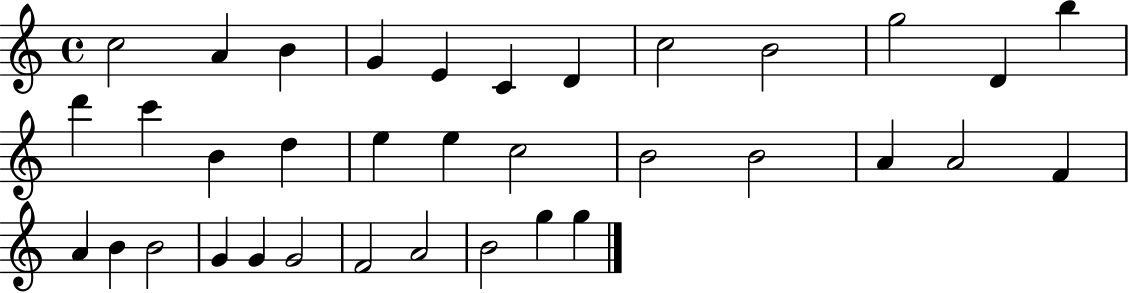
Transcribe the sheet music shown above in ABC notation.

X:1
T:
M:C
L:1/8
K:C
c4 A2 B2 | G2 E2 C2 D2 | c4 B4 | g4 D2 b2 |
d'2 c'2 B2 d2 | e2 e2 c4 | B4 B4 | A2 A4 F2 |
A2 B2 B4 | G2 G2 G4 | F4 A4 | B4 g2 g2 |]